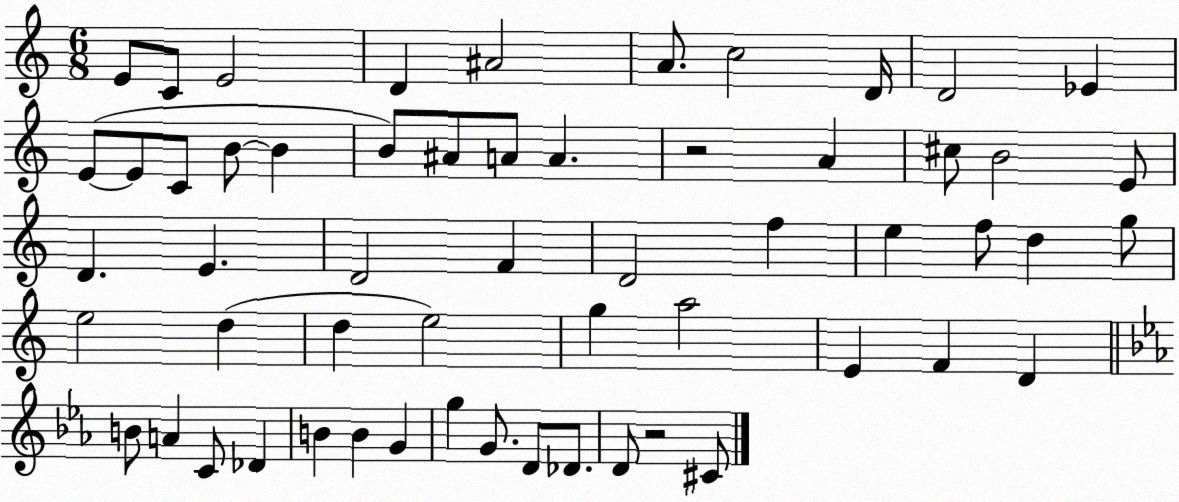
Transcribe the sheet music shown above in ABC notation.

X:1
T:
M:6/8
L:1/8
K:C
E C E4 | D2 ^A4 | A3/2 c4 D/2 | D4 _E2 |
(E- E C B- B2 | B) ^A =A =A3 | z4 A2 | ^c B4 E |
D3 E3 | D4 F2 | D4 f2 | e2 f d2 g |
e4 (d2 | d2 e4) | g2 a4 | E2 F2 D2 ||
K:Eb
=B =A2 C _D2 | =B2 =B2 G2 | g2 G3/2 D _D3/2 | D z4 ^C |]